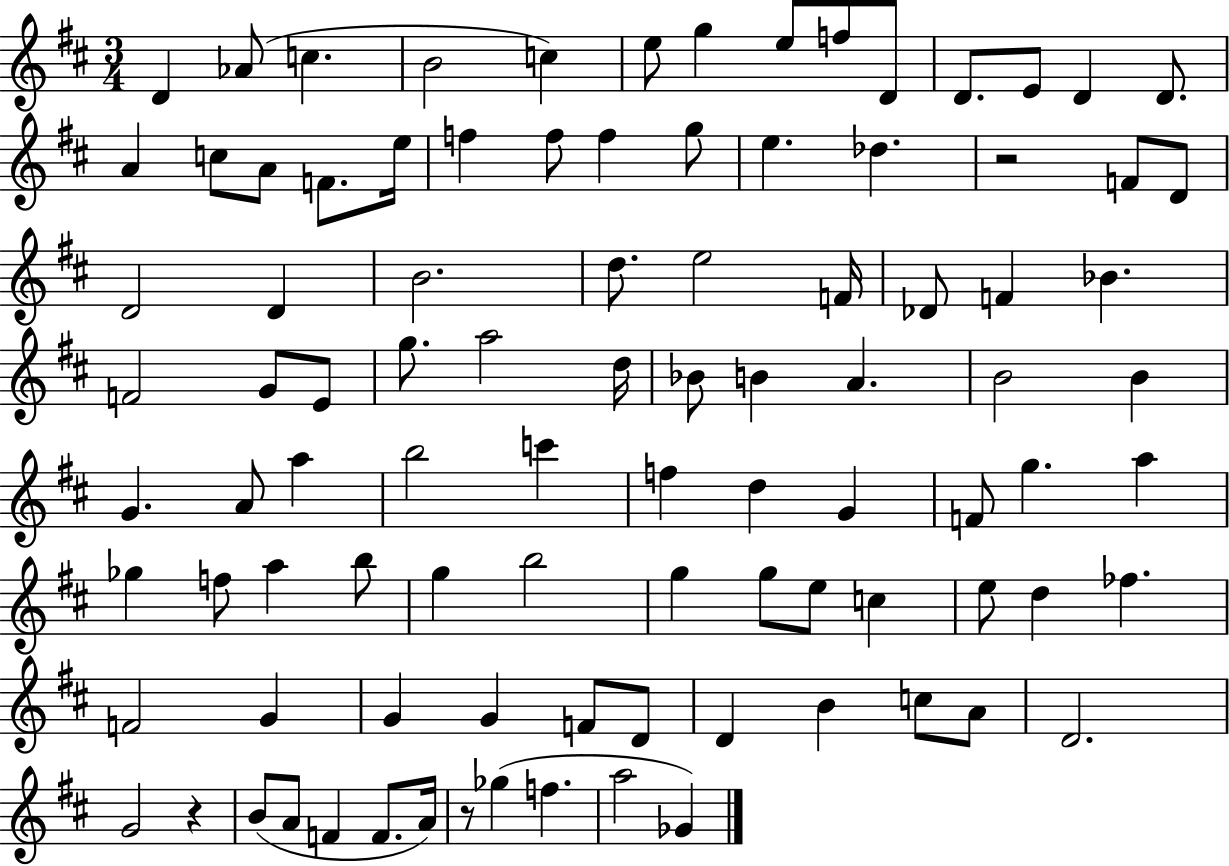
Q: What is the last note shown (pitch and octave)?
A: Gb4